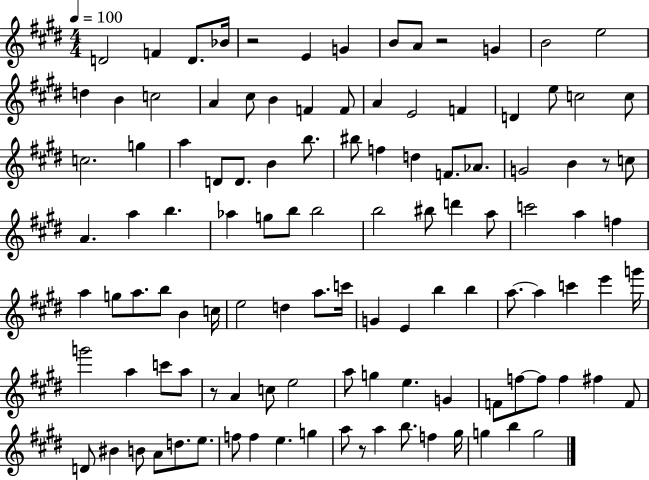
{
  \clef treble
  \numericTimeSignature
  \time 4/4
  \key e \major
  \tempo 4 = 100
  d'2 f'4 d'8. bes'16 | r2 e'4 g'4 | b'8 a'8 r2 g'4 | b'2 e''2 | \break d''4 b'4 c''2 | a'4 cis''8 b'4 f'4 f'8 | a'4 e'2 f'4 | d'4 e''8 c''2 c''8 | \break c''2. g''4 | a''4 d'8 d'8. b'4 b''8. | bis''8 f''4 d''4 f'8. aes'8. | g'2 b'4 r8 c''8 | \break a'4. a''4 b''4. | aes''4 g''8 b''8 b''2 | b''2 bis''8 d'''4 a''8 | c'''2 a''4 f''4 | \break a''4 g''8 a''8. b''8 b'4 c''16 | e''2 d''4 a''8. c'''16 | g'4 e'4 b''4 b''4 | a''8.~ a''4 c'''4 e'''4 g'''16 | \break g'''2 a''4 c'''8 a''8 | r8 a'4 c''8 e''2 | a''8 g''4 e''4. g'4 | f'8 f''8~ f''8 f''4 fis''4 f'8 | \break d'8 bis'4 b'8 a'8 d''8. e''8. | f''8 f''4 e''4. g''4 | a''8 r8 a''4 b''8. f''4 gis''16 | g''4 b''4 g''2 | \break \bar "|."
}